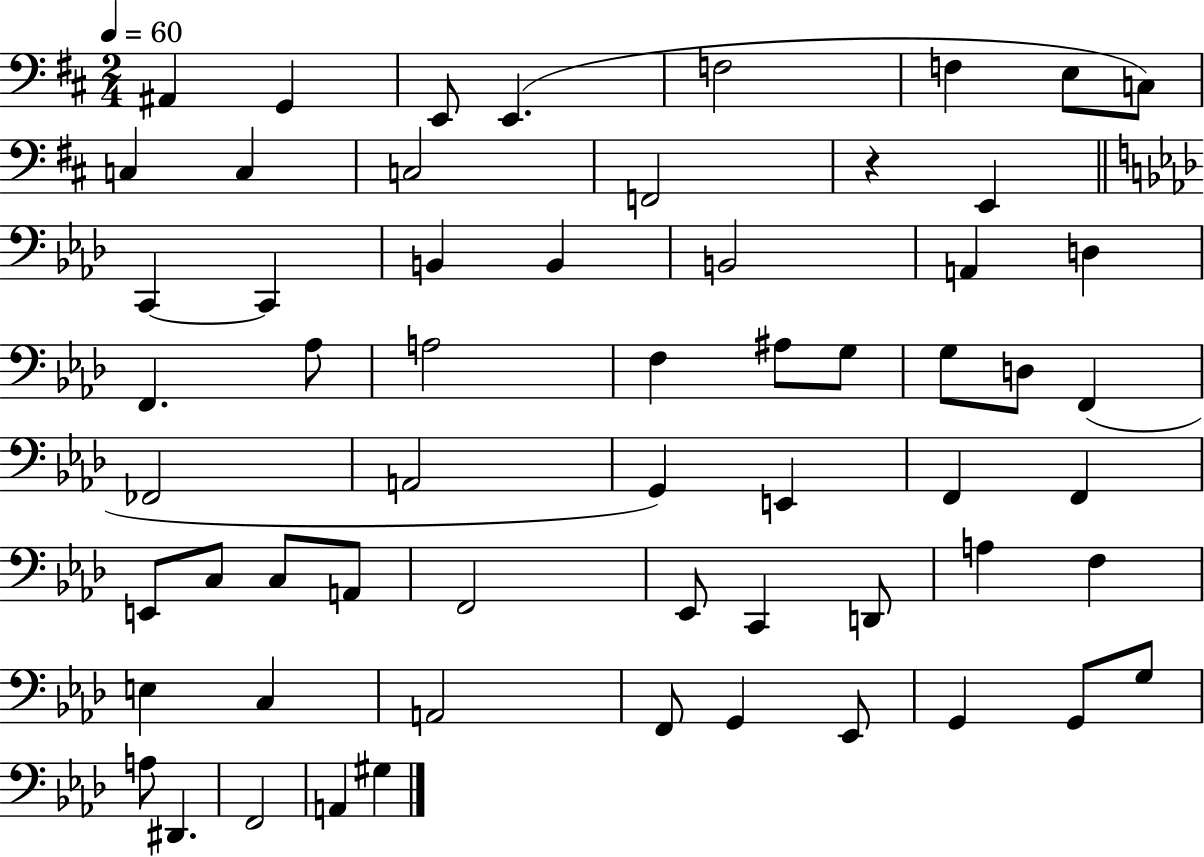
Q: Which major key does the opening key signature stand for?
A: D major